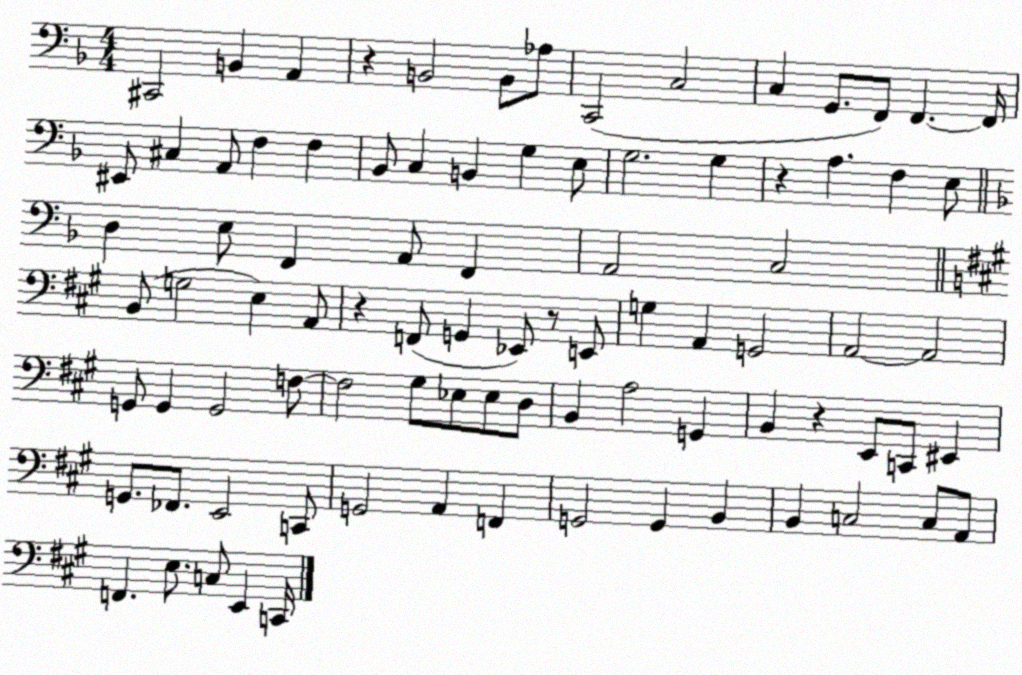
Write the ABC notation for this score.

X:1
T:
M:4/4
L:1/8
K:F clef=bass
^C,,4 =B,,2 A,,2 | z2 =B,,4 =B,, _A, | (C,,4 C,4 | C,2 G,,3/2 F,,) F,,3- F,,/2 |
^E,, ^C,2 A,, F,2 F,2 | B,, C,2 =B,,2 G,2 E, | G,6 G,2 | z2 A,3 F,2 E, ||
K:F clef=bass
D,2 E, F,,2 A,, F,,2 | A,,4 C,4 ||
K:A clef=bass
(B,, =G,4 E,2) A,, | z2 (=F,, =G,,2 _E,,) z =E,, | =G,2 A,,2 =G,,4 | A,,4- A,,4 |
=G,, =G,,2 =G,,4 =F,- | =F,4 G, _E, _E, D, | B,,2 A,4 =G,,2 | B,,2 z2 E,, =C,, ^E,,2 |
=G,,3/2 _F,,3/2 E,,4 =C,, | =G,,4 A,,2 =F,,2 | =G,,4 =G,,2 B,,2 | B,,2 =C,4 =C, A,, |
=F,,3 E,3/2 =C, E,,2 =C,,/2 |]